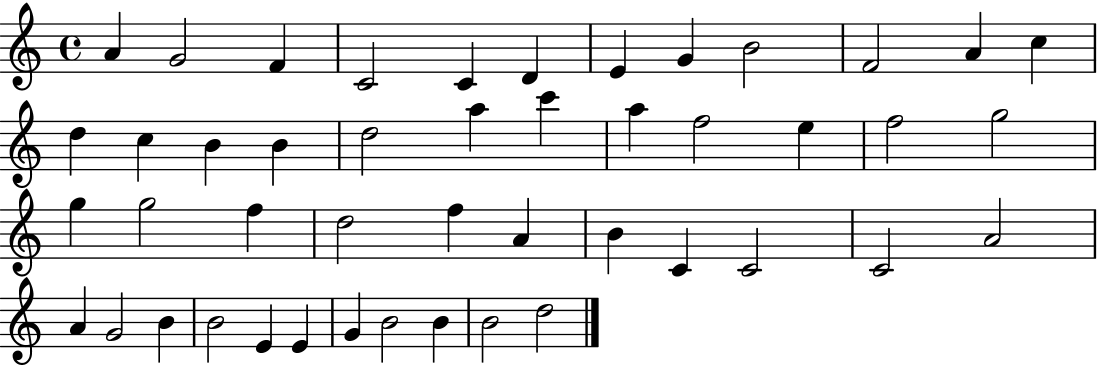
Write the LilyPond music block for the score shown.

{
  \clef treble
  \time 4/4
  \defaultTimeSignature
  \key c \major
  a'4 g'2 f'4 | c'2 c'4 d'4 | e'4 g'4 b'2 | f'2 a'4 c''4 | \break d''4 c''4 b'4 b'4 | d''2 a''4 c'''4 | a''4 f''2 e''4 | f''2 g''2 | \break g''4 g''2 f''4 | d''2 f''4 a'4 | b'4 c'4 c'2 | c'2 a'2 | \break a'4 g'2 b'4 | b'2 e'4 e'4 | g'4 b'2 b'4 | b'2 d''2 | \break \bar "|."
}